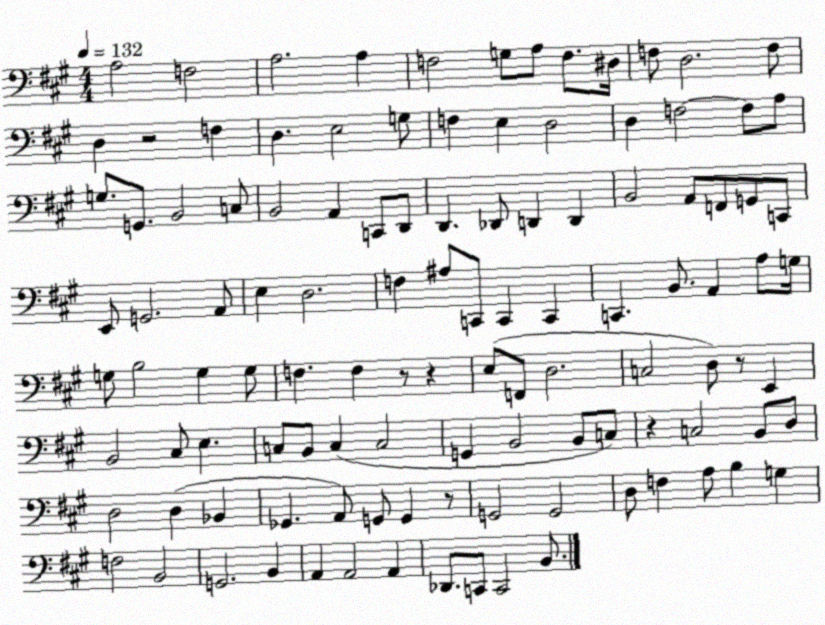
X:1
T:
M:4/4
L:1/8
Q:1/4=132
K:A clef=bass
A,4 =F,4 | A,6 A,2 | =F,4 =G, A, =F,3/2 ^D,/2 | =F, D,6 =F, |
D,2 z4 =F,2 | D,3 E,4 =G, | =F,2 E,2 D,4 | D,2 =F,4- =F, A, |
=G,3/2 =G,,3/2 B,,4 =C, | B,,4 A,,2 =C,, D,, | D,,3 _D,, =D,,2 =D,,2 | B,,4 A,, =F,, =G,, =C,, |
E,, =G,,6 A,, | E,2 D,6 | =F,2 ^A, =C,, =C,,2 =C,,2 | =C,,3 B,,3/2 A,,2 A, =G,/2 |
=G, B,4 =G,2 =G, | =F,3 =F,2 z z2 | (E, =F,, D,6 | =C,4 D,) z E,,2 |
B,,4 C, E,3 | =C, B,, (=C,2 =C,4 | =G,,2 B,,4 B,, =C,) | z2 =C,4 B,, D, |
D,4 (D,2 _B,,2 | _G,,3 A,,) =G,, =G,,2 z | =G,,4 =G,,4 | D, =F,2 A, B,2 =G,2 |
=F,4 B,,4 | =G,,6 B,,2 | A,,2 A,,4 A,,2 | _D,,3/2 =C,, =C,,4 B,,3/2 |]